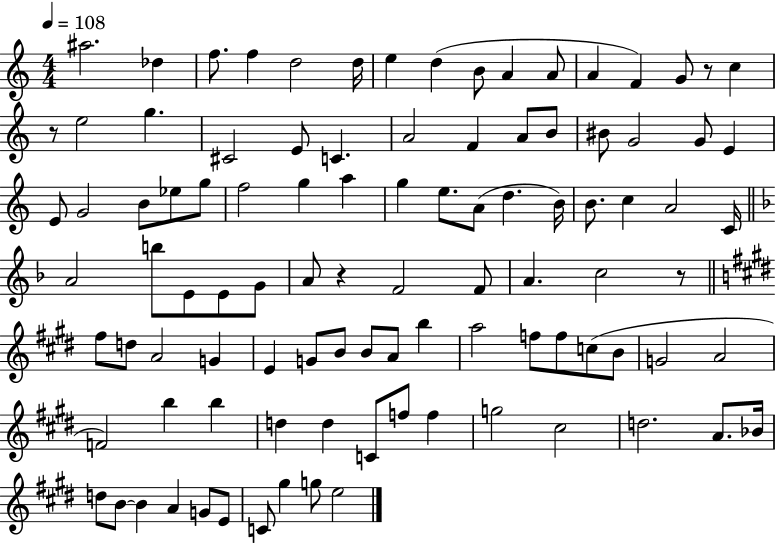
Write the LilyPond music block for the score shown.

{
  \clef treble
  \numericTimeSignature
  \time 4/4
  \key c \major
  \tempo 4 = 108
  ais''2. des''4 | f''8. f''4 d''2 d''16 | e''4 d''4( b'8 a'4 a'8 | a'4 f'4) g'8 r8 c''4 | \break r8 e''2 g''4. | cis'2 e'8 c'4. | a'2 f'4 a'8 b'8 | bis'8 g'2 g'8 e'4 | \break e'8 g'2 b'8 ees''8 g''8 | f''2 g''4 a''4 | g''4 e''8. a'8( d''4. b'16) | b'8. c''4 a'2 c'16 | \break \bar "||" \break \key f \major a'2 b''8 e'8 e'8 g'8 | a'8 r4 f'2 f'8 | a'4. c''2 r8 | \bar "||" \break \key e \major fis''8 d''8 a'2 g'4 | e'4 g'8 b'8 b'8 a'8 b''4 | a''2 f''8 f''8 c''8( b'8 | g'2 a'2 | \break f'2) b''4 b''4 | d''4 d''4 c'8 f''8 f''4 | g''2 cis''2 | d''2. a'8. bes'16 | \break d''8 b'8~ b'4 a'4 g'8 e'8 | c'8 gis''4 g''8 e''2 | \bar "|."
}